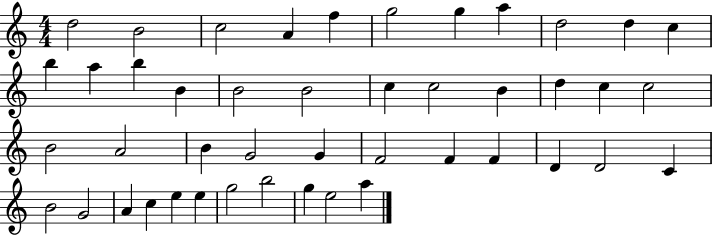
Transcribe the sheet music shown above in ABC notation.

X:1
T:
M:4/4
L:1/8
K:C
d4 B4 | c4 A2 f2 | g4 g2 a2 | d4 d2 c2 |
b2 a2 b2 B2 | B4 B4 | c2 c4 B2 | d2 c2 c4 |
B4 A4 | B2 G4 G2 | F4 F2 F2 | D2 D4 C2 |
B4 G4 | A2 c2 e2 e2 | g4 b4 | g2 e4 a2 |]